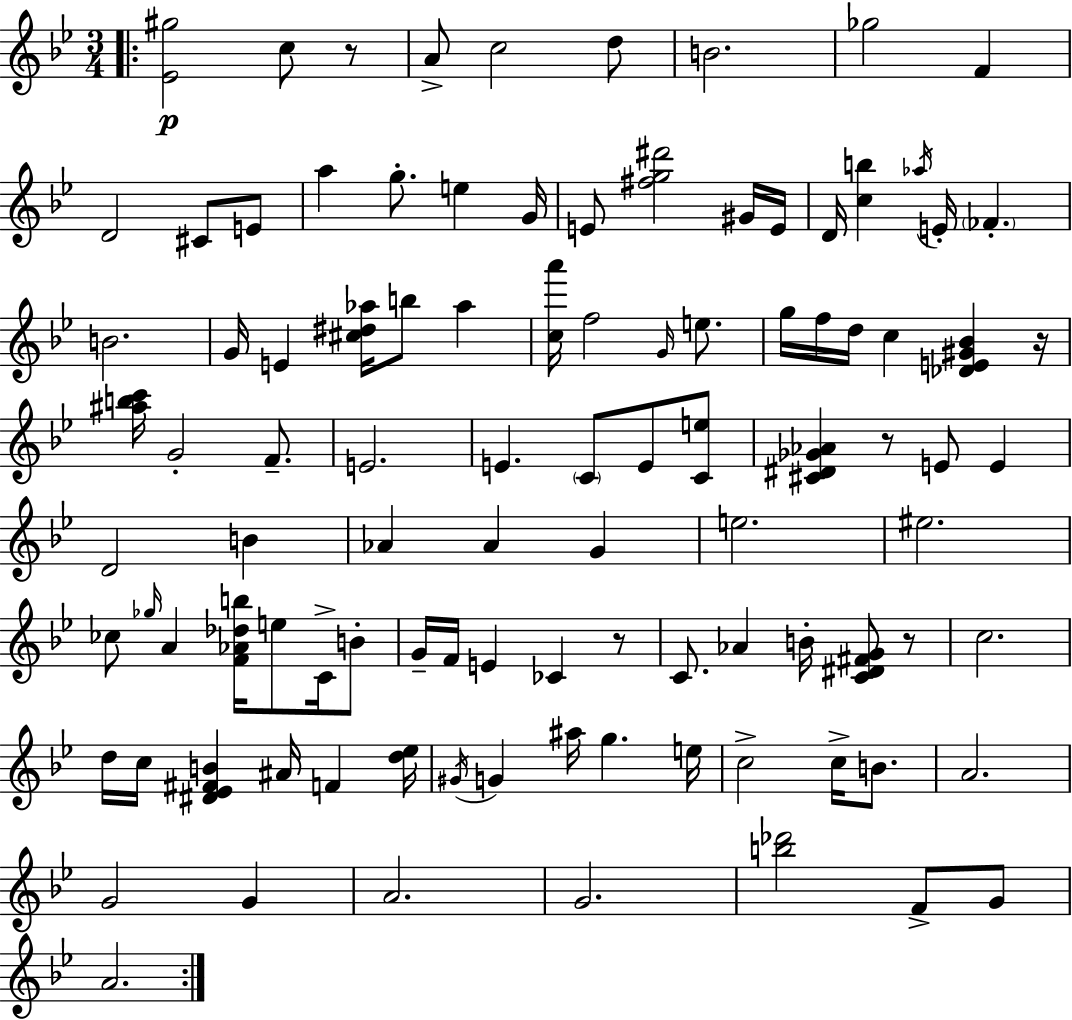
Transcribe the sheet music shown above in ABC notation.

X:1
T:
M:3/4
L:1/8
K:Gm
|: !p![E^g]4 c z | !accent!A c4 d | =B6 | _g4 F2 |
D4 ^C =E | a2 .g3/2 =e2 G/2 | =E [^fg^d']4 ^G/2 =E/2 | D/2 [c=b]2 {/_a/2} .=E/2 ._F3 |
=B6 | G/2 =E2 [^c^d_a]/2 =b _a2 | [ca']/2 f4 {G/2} =e3/2 | g/2 f/2 d/2 c2 [_D=E^GB]2 z/2 |
[^a=bc']/2 .G4 !tenuto!F3/2 | =E6 | =E3 C =E [C=e] | [^C^D_G_A]2 z =E =E2 |
D4 =B2 | _A2 _A2 G2 | =e6 | ^e6 |
_c {_g/2} A2 [F_A_d=b]/2 =e !accent!=C/2 .=B | !tenuto!G/2 F/2 =E2 _C2 z | C3/2 _A2 .=B/2 [C^D^FG] z | c6 |
d/2 c/2 [^DE^F=B]2 ^A/2 =F2 [=de]/2 | {/^G/2} =G2 ^a/2 =g3 =e/2 | !accent!c4 !accent!c/2 =B3/2 | A6 |
G4 G2 | A6 | G6 | [=b_d']4 !accent!F G |
A6 :|